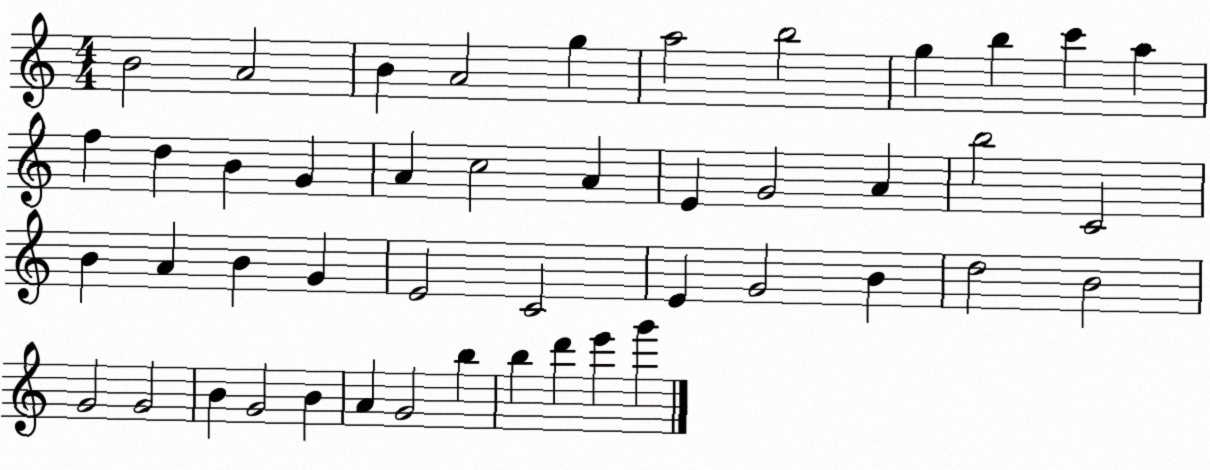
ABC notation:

X:1
T:
M:4/4
L:1/8
K:C
B4 A4 | B2 A4 g2 | a4 b4 | g2 b2 c'2 a2 |
f2 d2 B2 G2 | A2 c4 A2 | E2 G4 A2 | b4 C4 |
B2 A2 B2 G2 | E4 C4 | E2 G4 B2 | d4 B4 |
G4 G4 | B2 G4 B2 | A2 G4 b2 | b2 d'2 e'2 g'2 |]